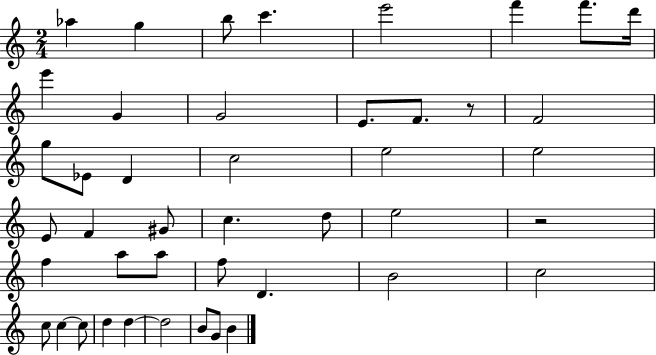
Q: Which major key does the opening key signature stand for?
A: C major